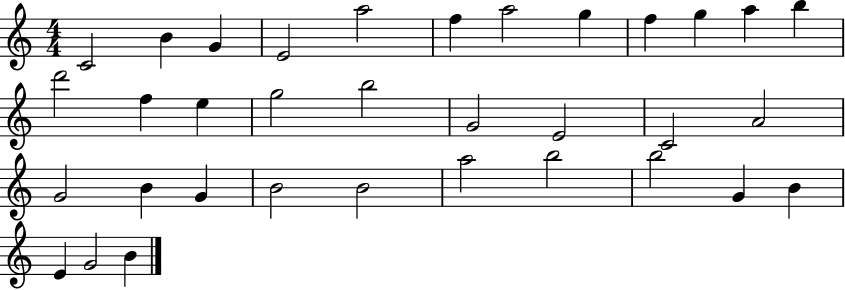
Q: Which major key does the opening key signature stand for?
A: C major